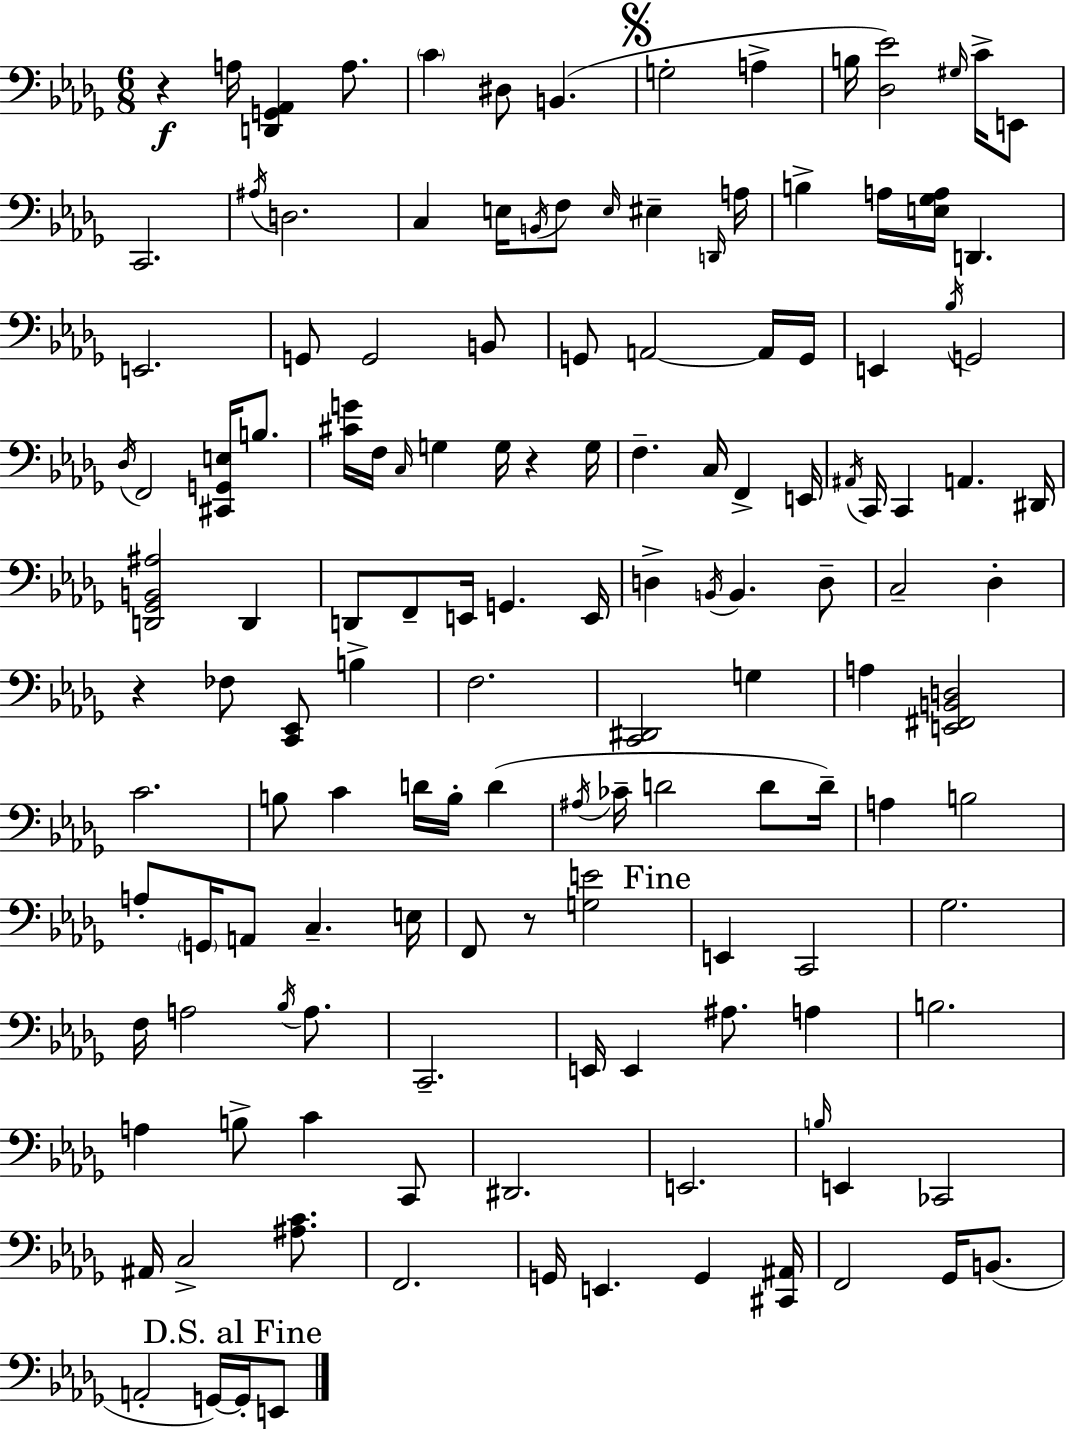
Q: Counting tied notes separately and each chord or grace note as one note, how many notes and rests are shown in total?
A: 140